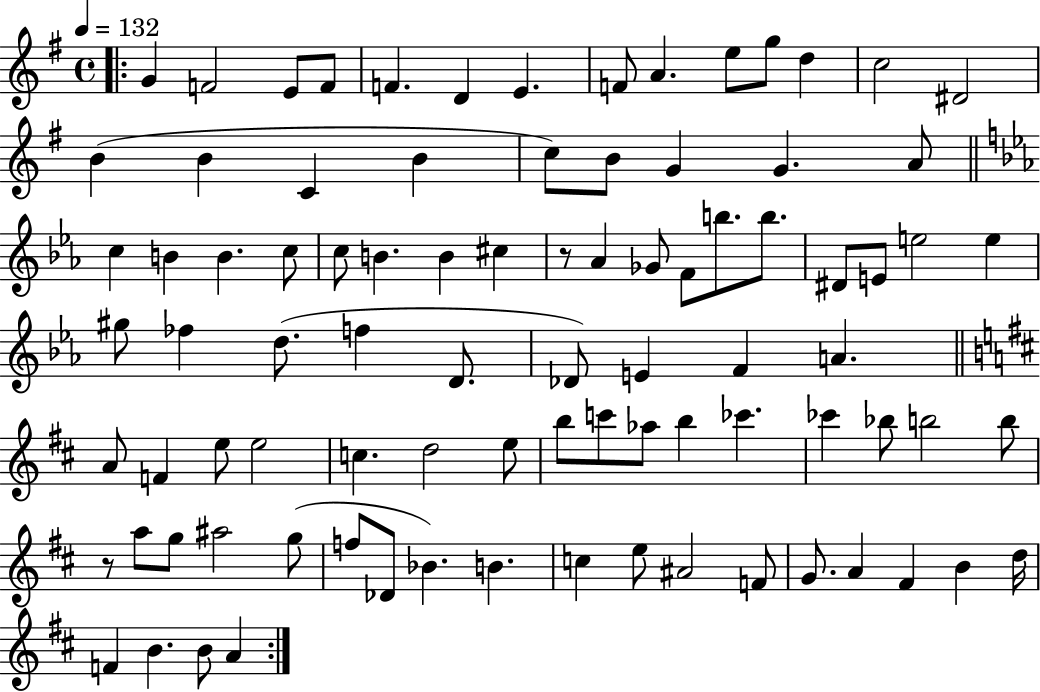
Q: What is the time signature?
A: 4/4